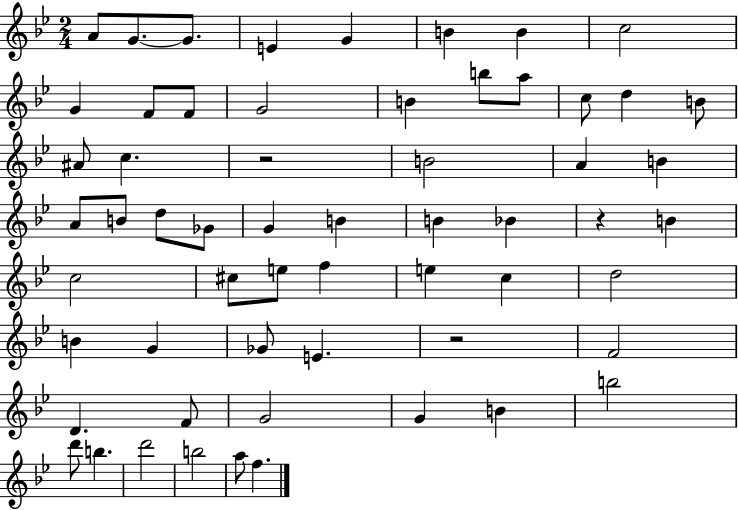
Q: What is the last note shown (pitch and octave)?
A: F5